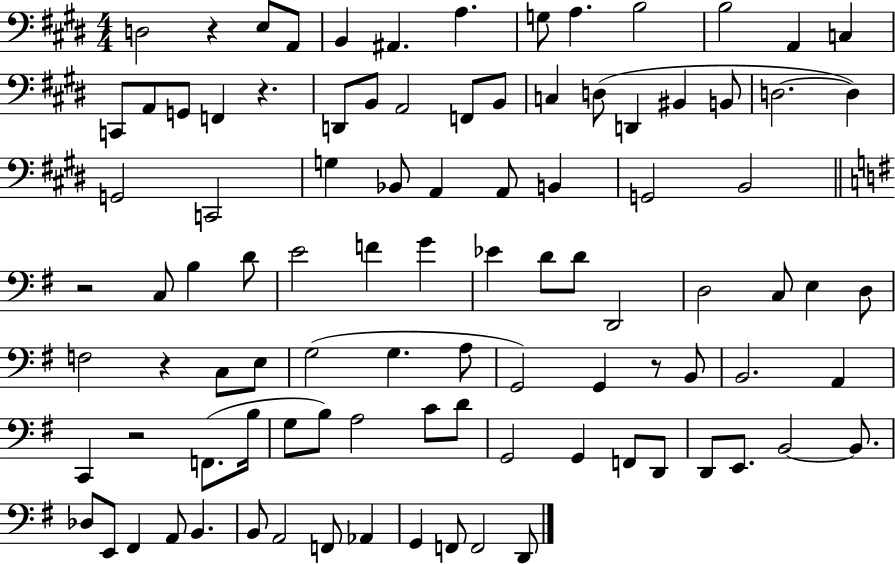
X:1
T:
M:4/4
L:1/8
K:E clef=bass
=D,4 z2 E, A,, | B,,2 ^A,,3 =A,3 | =G, A,3 B,4 | B,4 A,,2 =C,2 |
=C,, A,, =G,, =F,,2 z3 | =D,, B,, A,,4 =F,, B,, | =C,2 (=D, =D,,2 ^B,,2 =B,, | =D,6- =D,2) |
=G,,4 =C,,4 | =G,2 _B,, A,,2 A,, =B,,2 | =G,,4 B,,4 ||
K:G clef=bass
z4 C, B,2 D | E4 =F2 G2 | _E2 D D D,,4 | D,4 C, E,2 D, |
=F,4 z2 C, E, | (G,4 G,3 A, | G,,4) G,,2 z B,, | B,,6 A,,2 |
C,,2 z4 (=F,,3/2 B,/2 | G, B,) A,4 C D | G,,4 G,,2 =F,, D,, | D,, E,,3/2 B,,4- B,,3/2 |
_D, E,, F,,2 A,, B,,3 | B,, A,,4 =F,, _A,,2 | G,,2 =F,, =F,,4 D,, |]